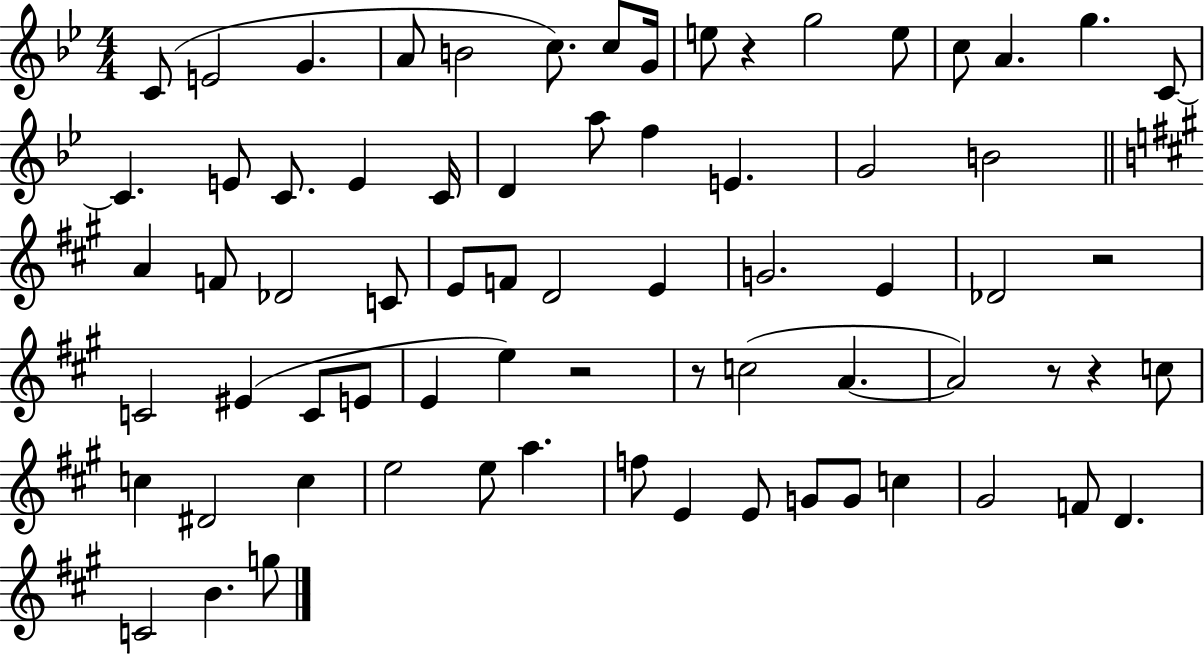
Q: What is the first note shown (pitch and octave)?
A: C4